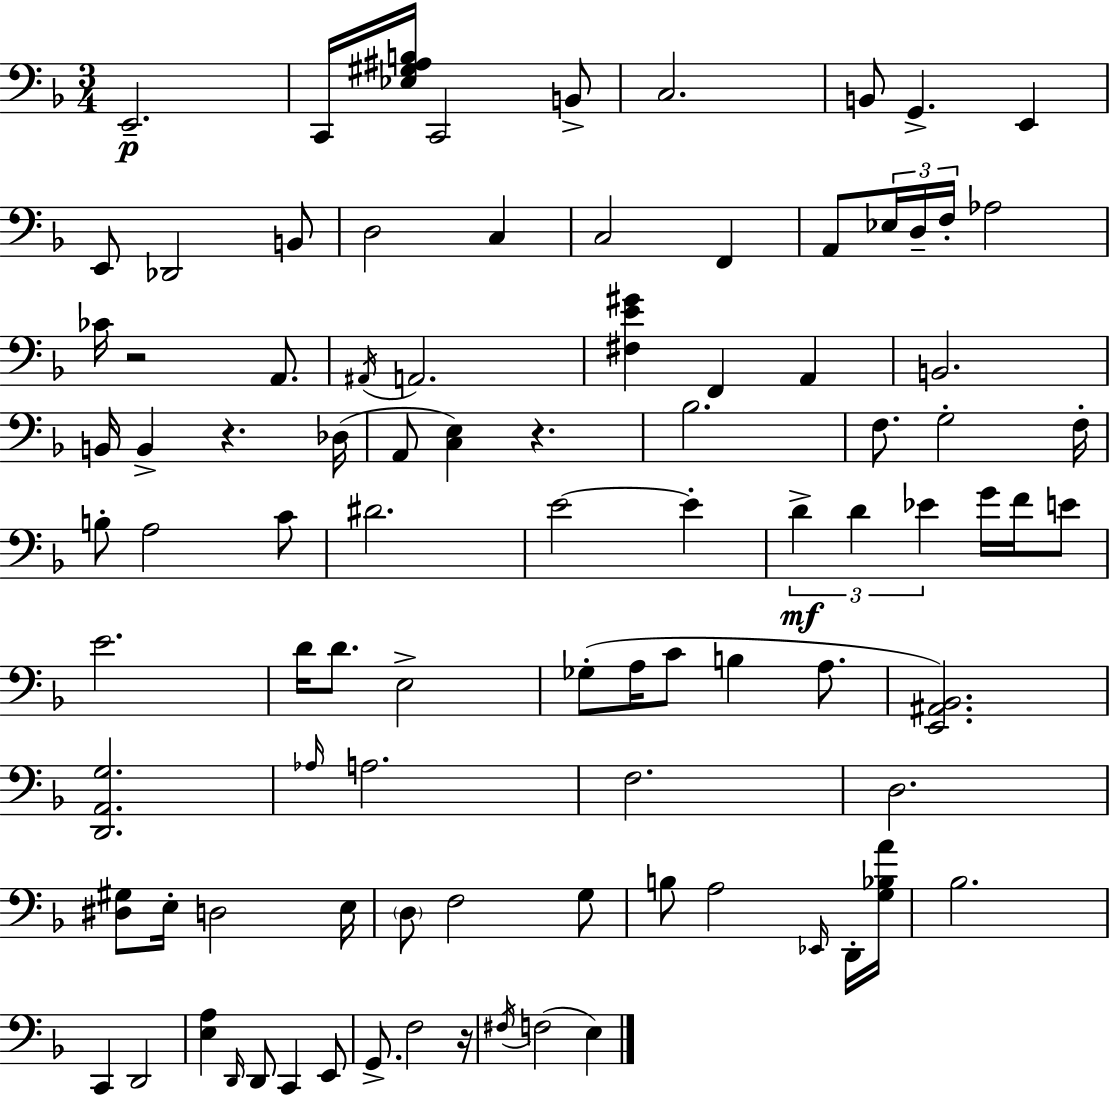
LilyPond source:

{
  \clef bass
  \numericTimeSignature
  \time 3/4
  \key d \minor
  e,2.--\p | c,16 <ees gis ais b>16 c,2 b,8-> | c2. | b,8 g,4.-> e,4 | \break e,8 des,2 b,8 | d2 c4 | c2 f,4 | a,8 \tuplet 3/2 { ees16 d16-- f16-. } aes2 | \break ces'16 r2 a,8. | \acciaccatura { ais,16 } a,2. | <fis e' gis'>4 f,4 a,4 | b,2. | \break b,16 b,4-> r4. des16( | a,8 <c e>4) r4. | bes2. | f8. g2-. f16-. | \break b8-. a2 c'8 | dis'2. | e'2~ e'4-. | \tuplet 3/2 { d'4->\mf d'4 ees'4 } g'16 f'16 e'8 | \break e'2. | d'16 d'8. e2-> | ges8-.( a16 c'8 b4 a8. | <e, ais, bes,>2.) | \break <d, a, g>2. | \grace { aes16 } a2. | f2. | d2. | \break <dis gis>8 e16-. d2 e16 | \parenthesize d8 f2 g8 | b8 a2 \grace { ees,16 } d,16-. <g bes a'>16 | bes2. | \break c,4 d,2 | <e a>4 \grace { d,16 } d,8 c,4 e,8 | g,8.-> f2 r16 | \acciaccatura { fis16 }( f2 e4) | \break \bar "|."
}